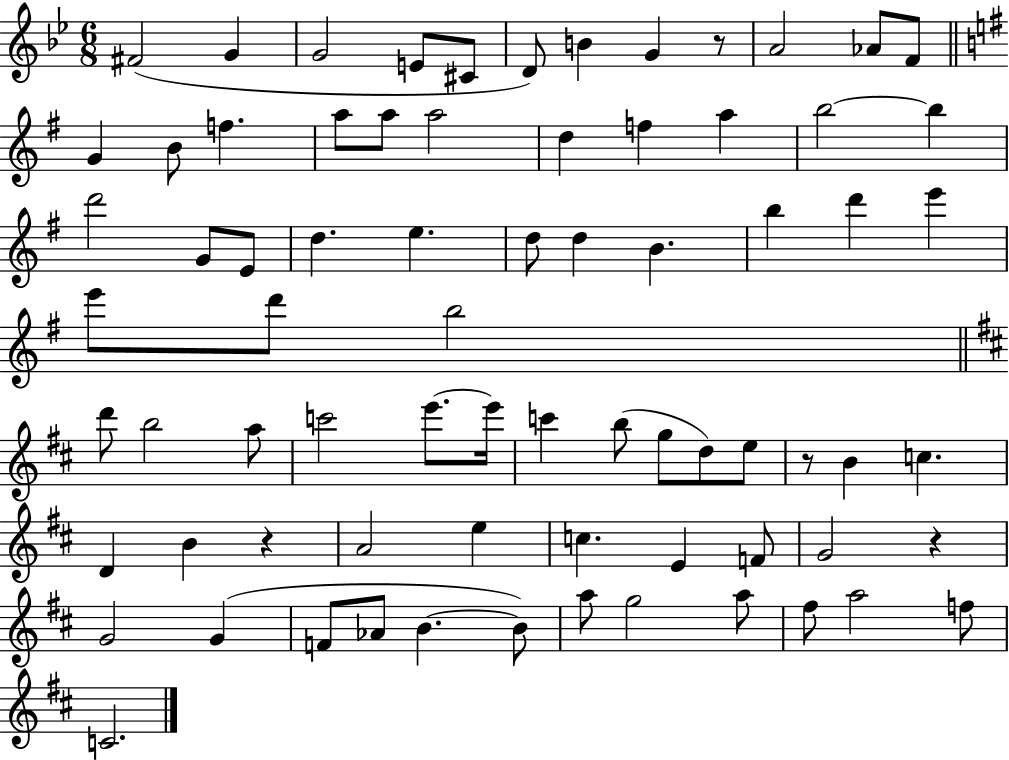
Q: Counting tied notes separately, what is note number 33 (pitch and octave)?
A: E6